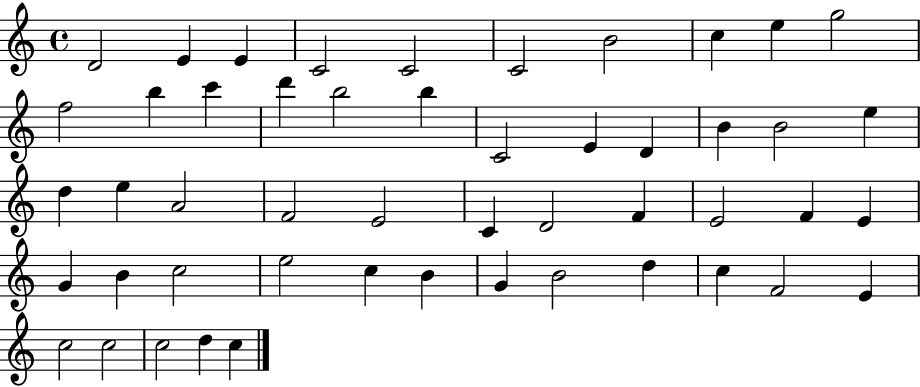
X:1
T:
M:C
L:1/8
K:C
D4 E2 E2 | C4 C4 | C4 B4 | c2 e2 g4 |
f4 b2 c'2 | d'2 b4 b2 | C4 E2 D2 | B2 B4 e2 |
d2 e2 A4 | F4 E4 | C2 D4 F2 | E4 F2 E2 |
G2 B2 c4 | e4 c2 B2 | G2 B4 d2 | c2 F4 E2 |
c4 c4 | c4 d2 c2 |]